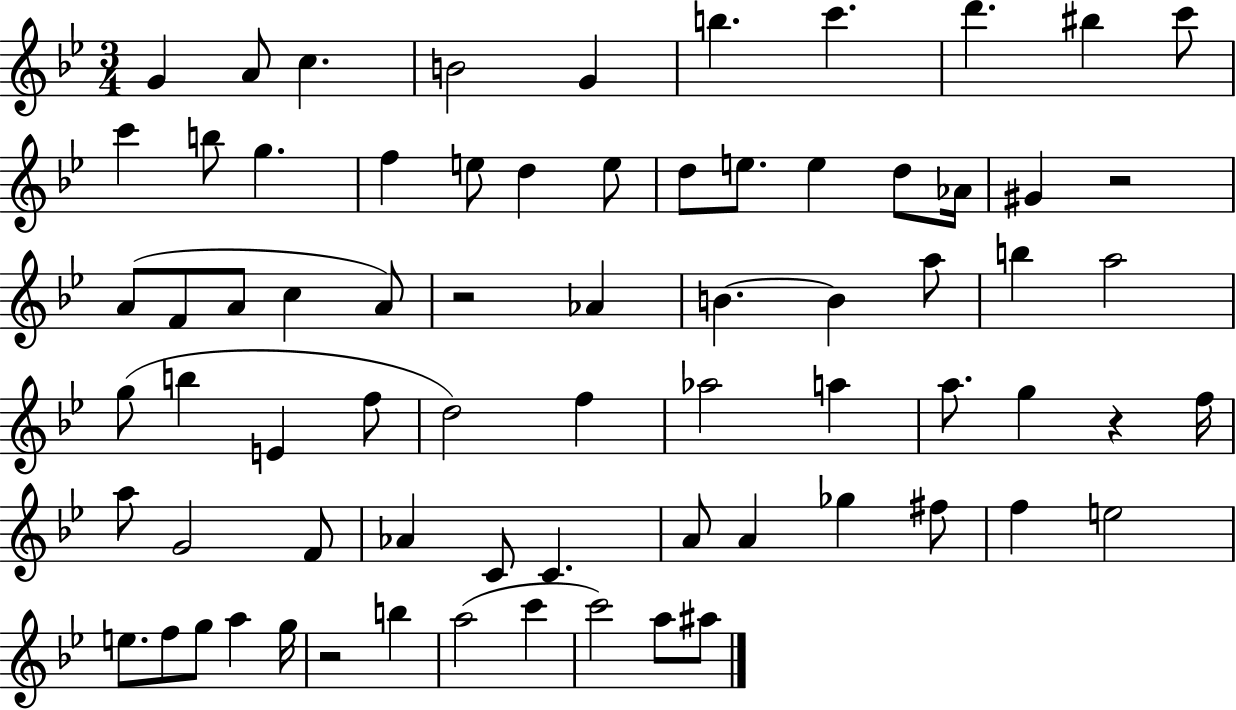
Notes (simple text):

G4/q A4/e C5/q. B4/h G4/q B5/q. C6/q. D6/q. B#5/q C6/e C6/q B5/e G5/q. F5/q E5/e D5/q E5/e D5/e E5/e. E5/q D5/e Ab4/s G#4/q R/h A4/e F4/e A4/e C5/q A4/e R/h Ab4/q B4/q. B4/q A5/e B5/q A5/h G5/e B5/q E4/q F5/e D5/h F5/q Ab5/h A5/q A5/e. G5/q R/q F5/s A5/e G4/h F4/e Ab4/q C4/e C4/q. A4/e A4/q Gb5/q F#5/e F5/q E5/h E5/e. F5/e G5/e A5/q G5/s R/h B5/q A5/h C6/q C6/h A5/e A#5/e